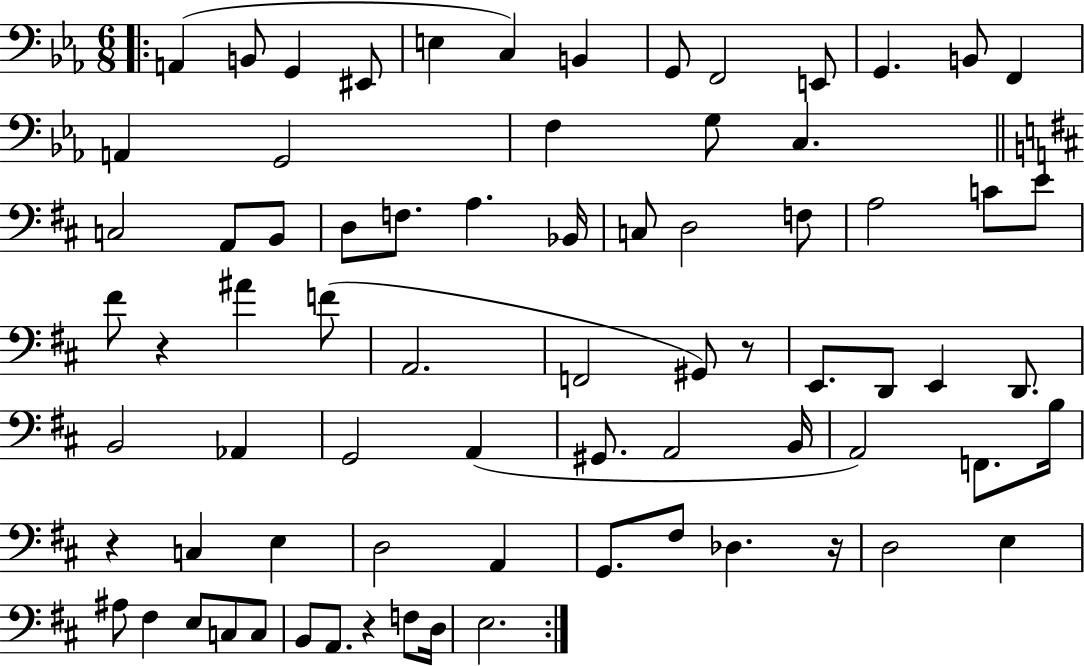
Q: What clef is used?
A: bass